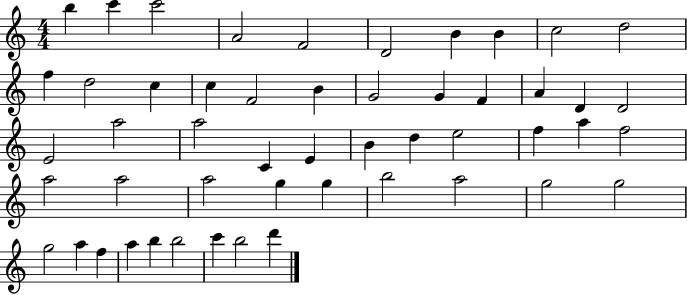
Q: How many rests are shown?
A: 0